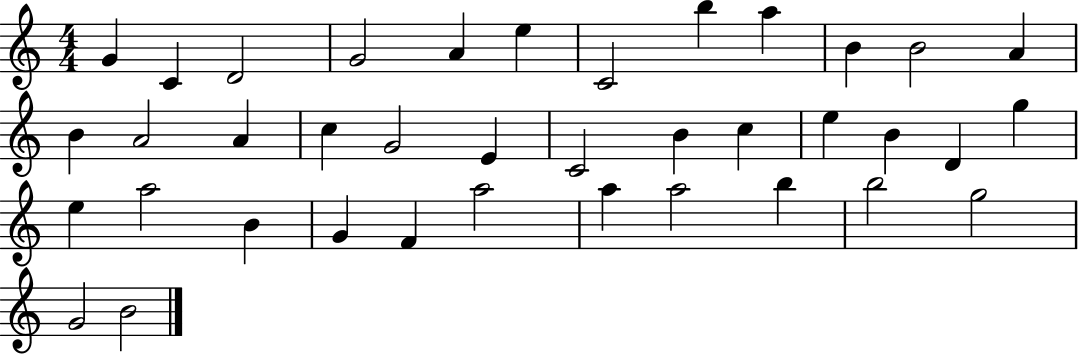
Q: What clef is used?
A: treble